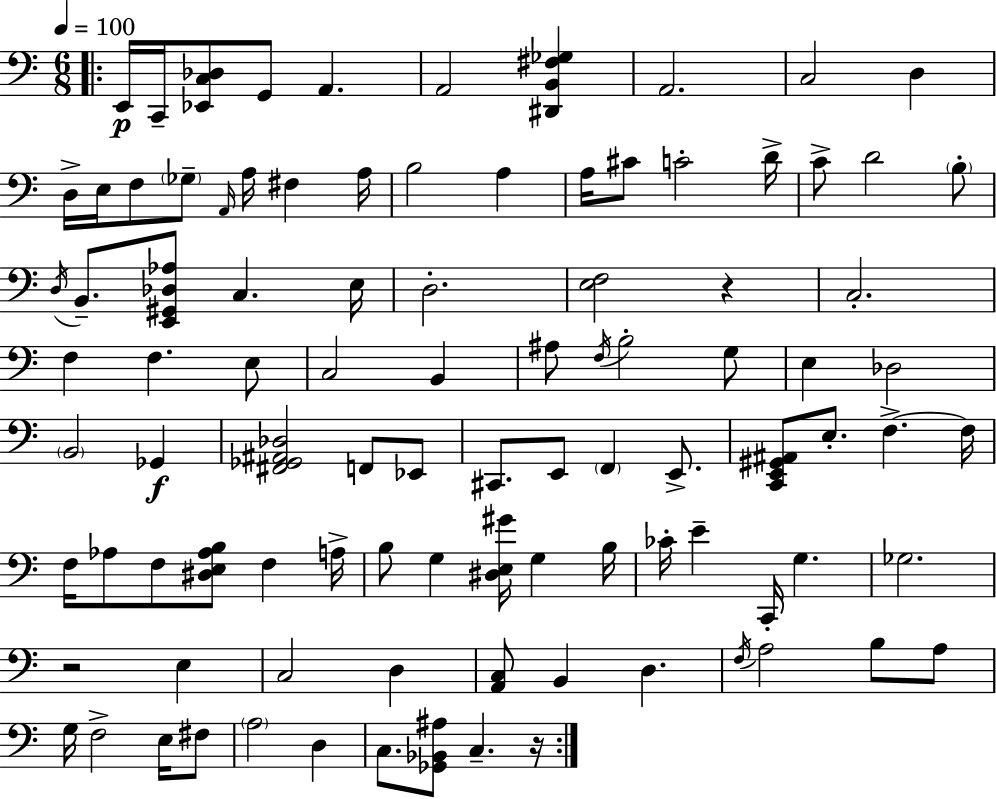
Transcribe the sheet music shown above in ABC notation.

X:1
T:
M:6/8
L:1/8
Q:1/4=100
K:Am clef=bass
|: !p!E,,/2 !tenuto!C,,/2 [_E,,C,_D,] G,, A,,3 | A,,4 [^D,,B,,^F,_G,]2 | A,,6 | C,4 D,2 |
!accent!D,/2 E,/2 F, !tenuto!_G, {A,,/2} A,/2 ^F,2 A,/2 | B,4 A,2 | A,/2 ^C .=C4 !accent!D/2 | !accent!C D4 .B, |
{/D,/2} !tenuto!B,,3/2 [E,,^G,,_D,_A,] C,3 E,/2 | .D,6 | [E,F,]4 z2 | .C,6 |
F,2 F,3 E, | C,4 B,,2 | ^A, {/F,/2} .B,4 G, | E,2 _D,4 |
B,,4 !f!_G,,2 | [^F,,_G,,^A,,_D,]4 =F,, _E,, | ^C,,3/2 E,, F,,2 !accent!E,,3/2 | [C,,E,,^G,,^A,,] .E,3/2 !accent!F,3- F,/2 |
F,/2 _A, F, [^D,E,_A,B,] F,2 !accent!=A,/2 | B, G,2 [^D,E,^G]/2 =G,2 B,/2 | ._C/2 !tenuto!E2 .=C,,/2 G,3 | _G,6 |
z4 E,2 | C,4 D,2 | [A,,C,] B,,2 D,3 | {/F,/2} A,4 B, A, |
G,/2 !accent!F,4 E,/2 ^F, | A,4 D,2 | C,3/2 [_G,,_B,,^A,] !tenuto!C,3 z/2 :|